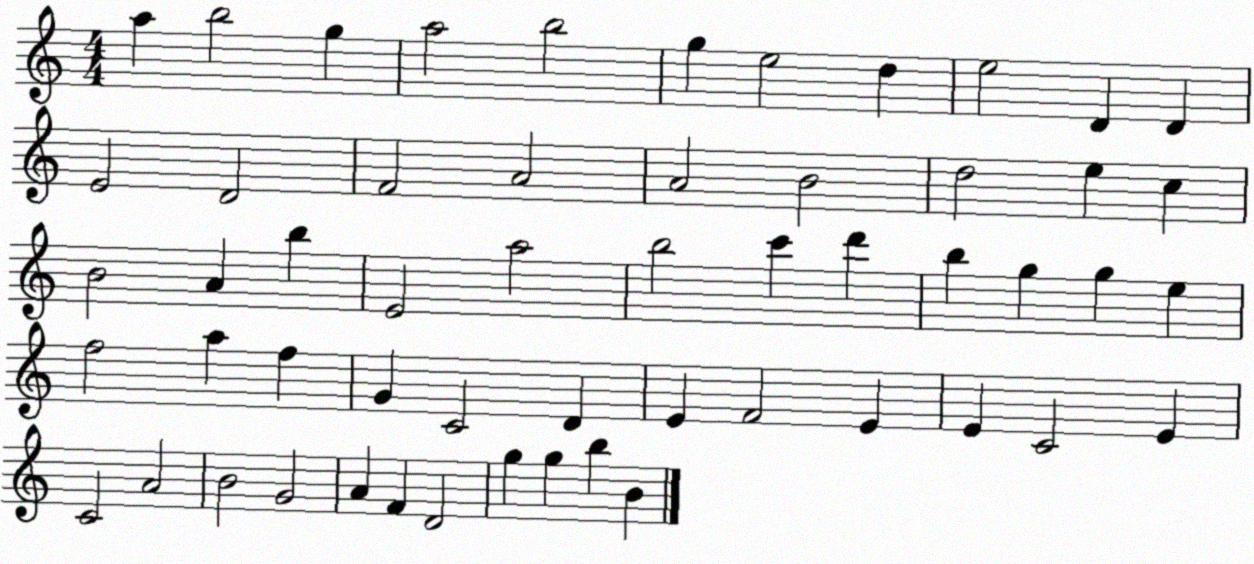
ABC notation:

X:1
T:
M:4/4
L:1/8
K:C
a2 b4 g2 | a4 b4 | g2 e4 d2 | e4 D2 D2 |
E4 D4 | F4 A4 | A4 B4 | d4 e2 c2 |
B4 A2 b2 | E4 a4 | b4 c'2 d'2 | b2 g2 g2 e2 |
f4 a2 f2 | G2 C4 D2 | E2 F4 E2 | E2 C4 E2 |
C4 A4 | B4 G4 | A2 F2 D4 | g2 g2 b2 B2 |]